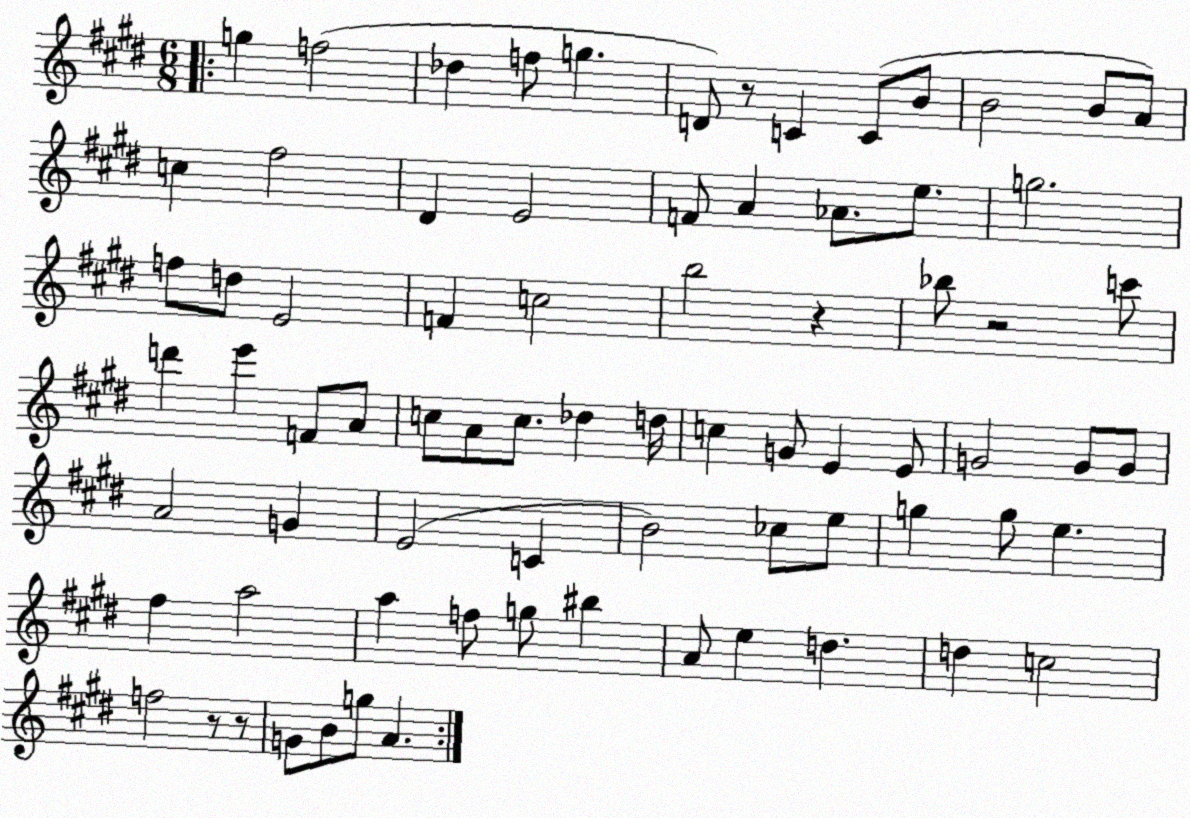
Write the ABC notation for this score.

X:1
T:
M:6/8
L:1/8
K:E
|: =g2 (=f4 | _d2 =f =g3 | =D) z =C2 (=C B | B4 B A) |
=c2 f4 | D2 E4 | =F A2 _A3/2 e3/2 | =g6 |
=f =d E4 | =F2 =c4 | b4 z2 | _b z4 =c' |
=d'2 e'2 =F A | =c A =c3/2 _d2 =d/2 | =c2 =G E2 E | =G4 =G =G |
A4 =G2 | (E4 =C2 | B4) _c e | =g2 =g e3 |
f2 a4 | a2 =f =g ^b2 | A e2 =d3 | =d2 =c4 |
=f4 z z | =G B =g A3 :|